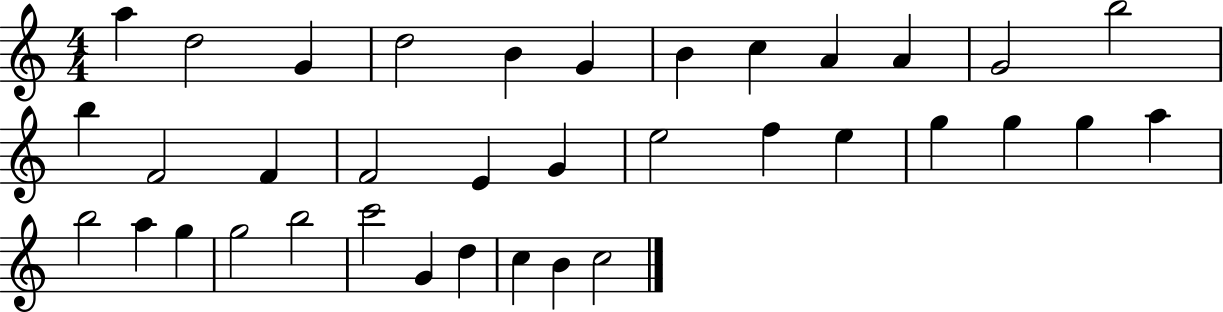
A5/q D5/h G4/q D5/h B4/q G4/q B4/q C5/q A4/q A4/q G4/h B5/h B5/q F4/h F4/q F4/h E4/q G4/q E5/h F5/q E5/q G5/q G5/q G5/q A5/q B5/h A5/q G5/q G5/h B5/h C6/h G4/q D5/q C5/q B4/q C5/h